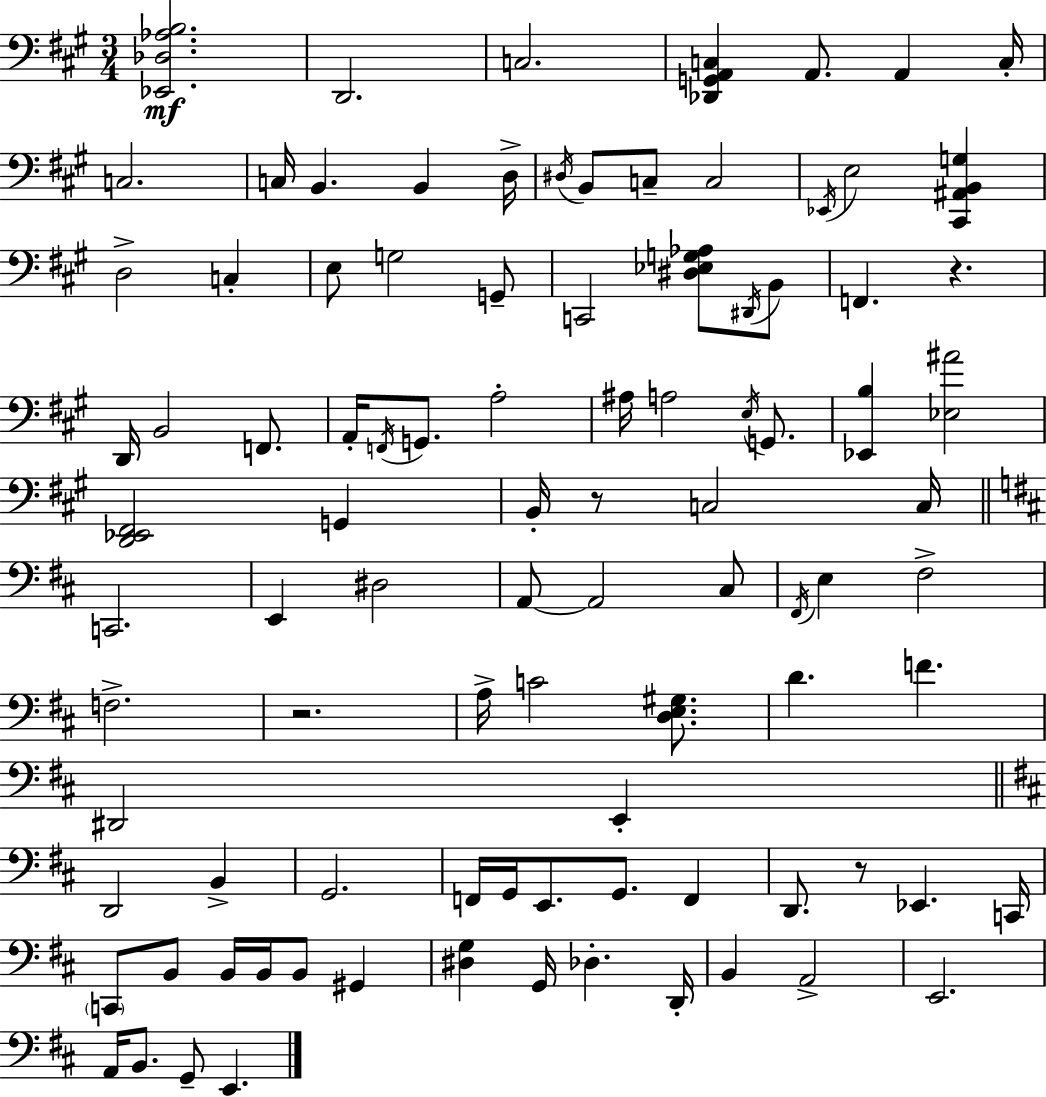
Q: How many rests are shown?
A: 4